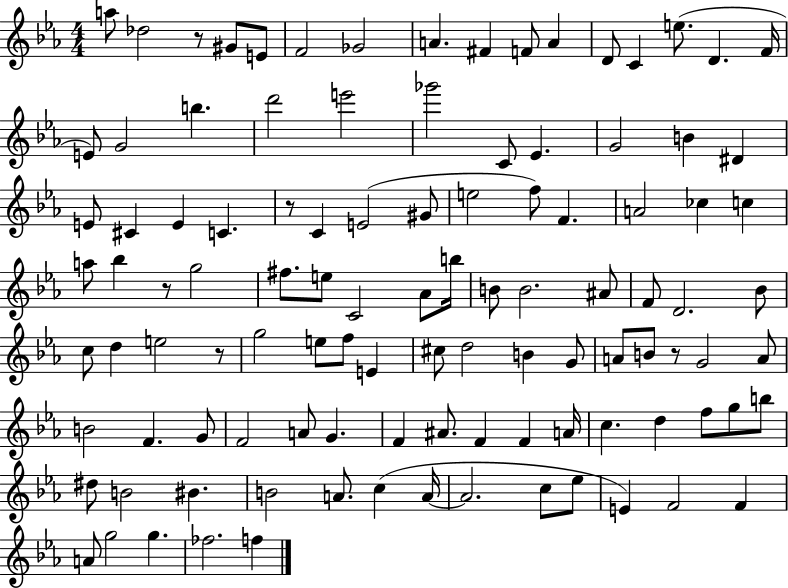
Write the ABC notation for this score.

X:1
T:
M:4/4
L:1/8
K:Eb
=a _d4 z ^G =E | F4 _G4 | =A3 ^F2 =F =A2 | D C2 (=e3/2 D3 F/2 |
=E) G4 =b3 | d'4 =e'4 | _g'4 C E3 | G4 =B2 ^D2 |
=E ^C2 =E2 =C3 | z C2 (=E4 ^G | =e4 f) F3 | =A4 _c2 =c2 |
=a b2 z g4 | ^f3/2 =e C4 A =b/2 | =B =B6 ^A | F D6 B |
c d2 =e4 z | g4 =e f =E2 | ^c d4 =B2 G | =A =B z G4 =A |
=B4 F3 G | F4 =A G3 | F2 ^A3/2 F2 F2 =A/2 | c3 d2 f g =b |
^d =B4 ^B3 | =B4 =A3/2 (c2 =A/2- | =A6 c e | =E2) F4 F2 |
=A g4 g3 | _f6 =f2 |]